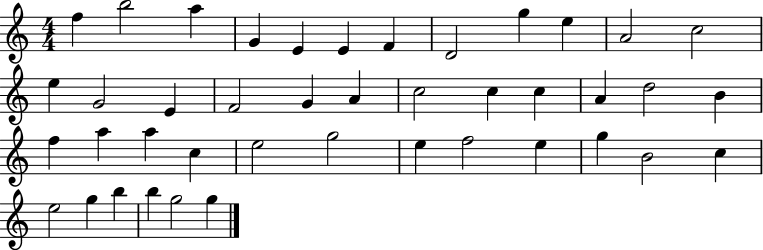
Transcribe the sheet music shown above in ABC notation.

X:1
T:
M:4/4
L:1/8
K:C
f2 b4 a2 | G2 E2 E2 F2 | D4 g2 e2 | A4 c4 |
e2 G4 E2 | F4 G2 A2 | c4 c2 c2 | A2 d4 B2 |
f2 a2 a2 c2 | e4 g4 | e2 f4 e2 | g2 B4 c2 |
e4 g2 b2 | b2 g4 g2 |]